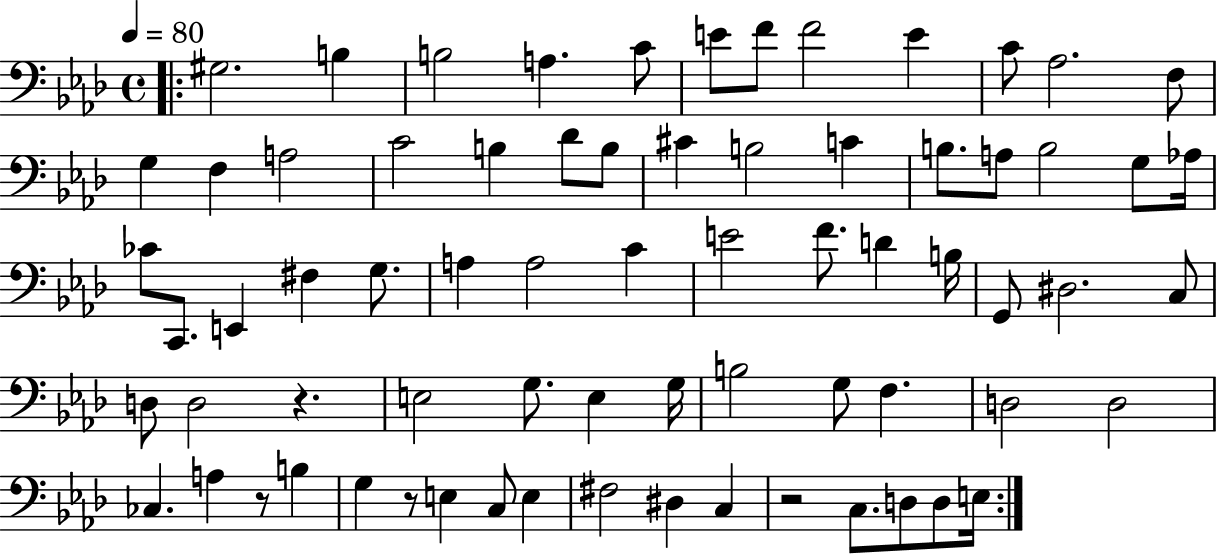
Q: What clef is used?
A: bass